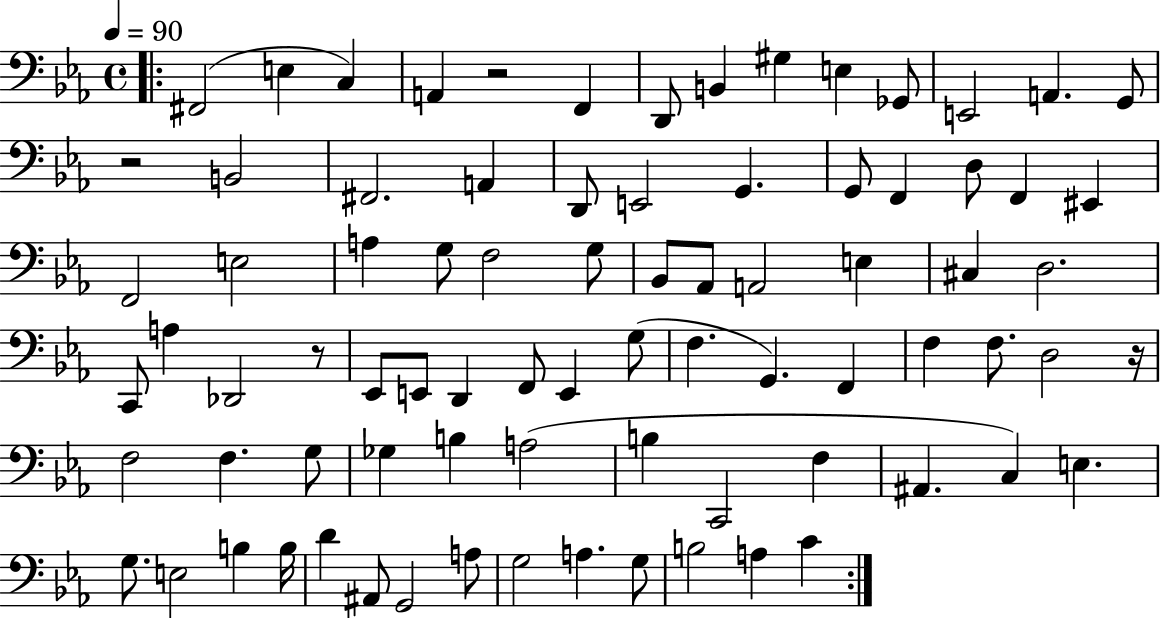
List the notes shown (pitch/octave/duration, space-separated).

F#2/h E3/q C3/q A2/q R/h F2/q D2/e B2/q G#3/q E3/q Gb2/e E2/h A2/q. G2/e R/h B2/h F#2/h. A2/q D2/e E2/h G2/q. G2/e F2/q D3/e F2/q E#2/q F2/h E3/h A3/q G3/e F3/h G3/e Bb2/e Ab2/e A2/h E3/q C#3/q D3/h. C2/e A3/q Db2/h R/e Eb2/e E2/e D2/q F2/e E2/q G3/e F3/q. G2/q. F2/q F3/q F3/e. D3/h R/s F3/h F3/q. G3/e Gb3/q B3/q A3/h B3/q C2/h F3/q A#2/q. C3/q E3/q. G3/e. E3/h B3/q B3/s D4/q A#2/e G2/h A3/e G3/h A3/q. G3/e B3/h A3/q C4/q